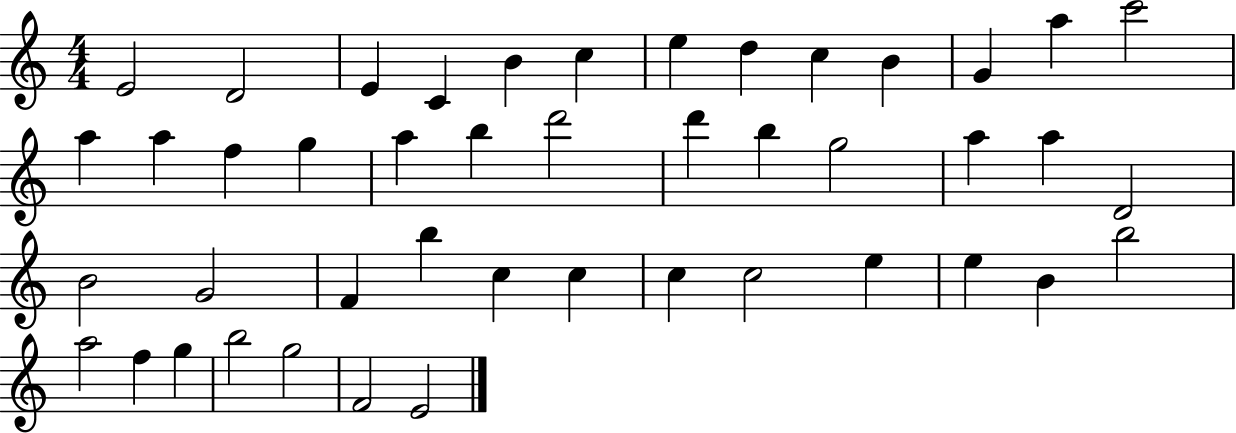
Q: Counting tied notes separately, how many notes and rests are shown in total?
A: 45